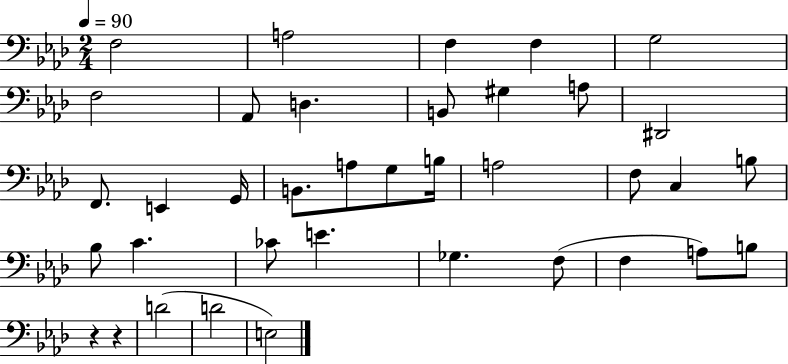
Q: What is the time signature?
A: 2/4